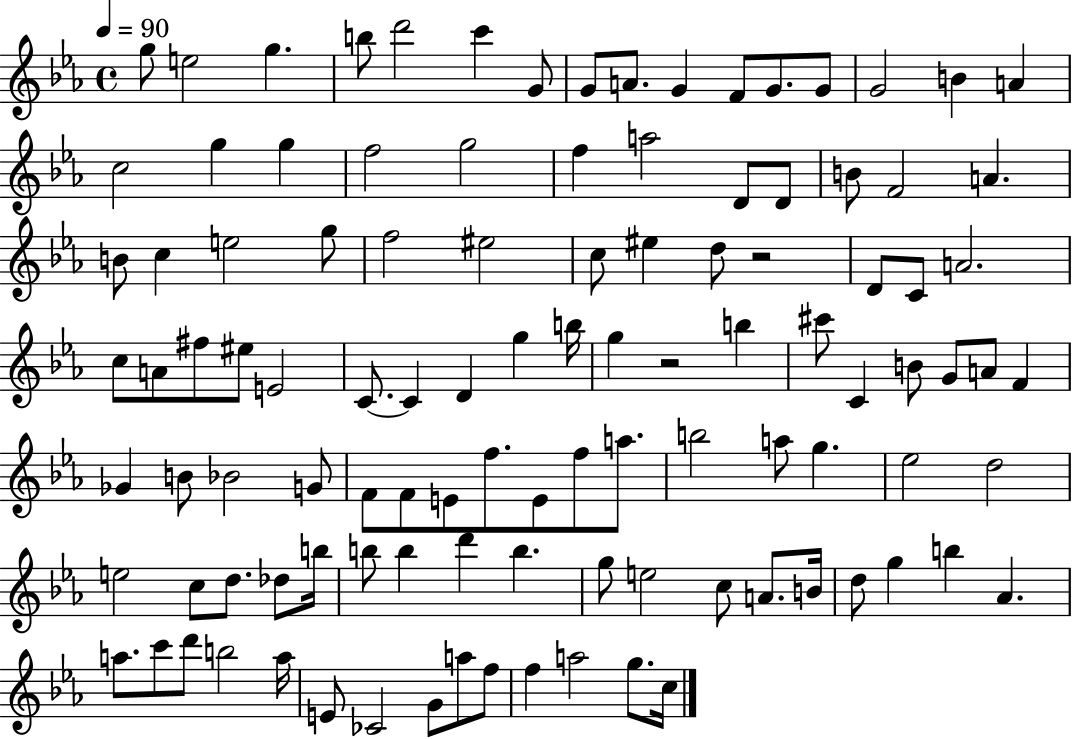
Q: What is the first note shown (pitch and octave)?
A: G5